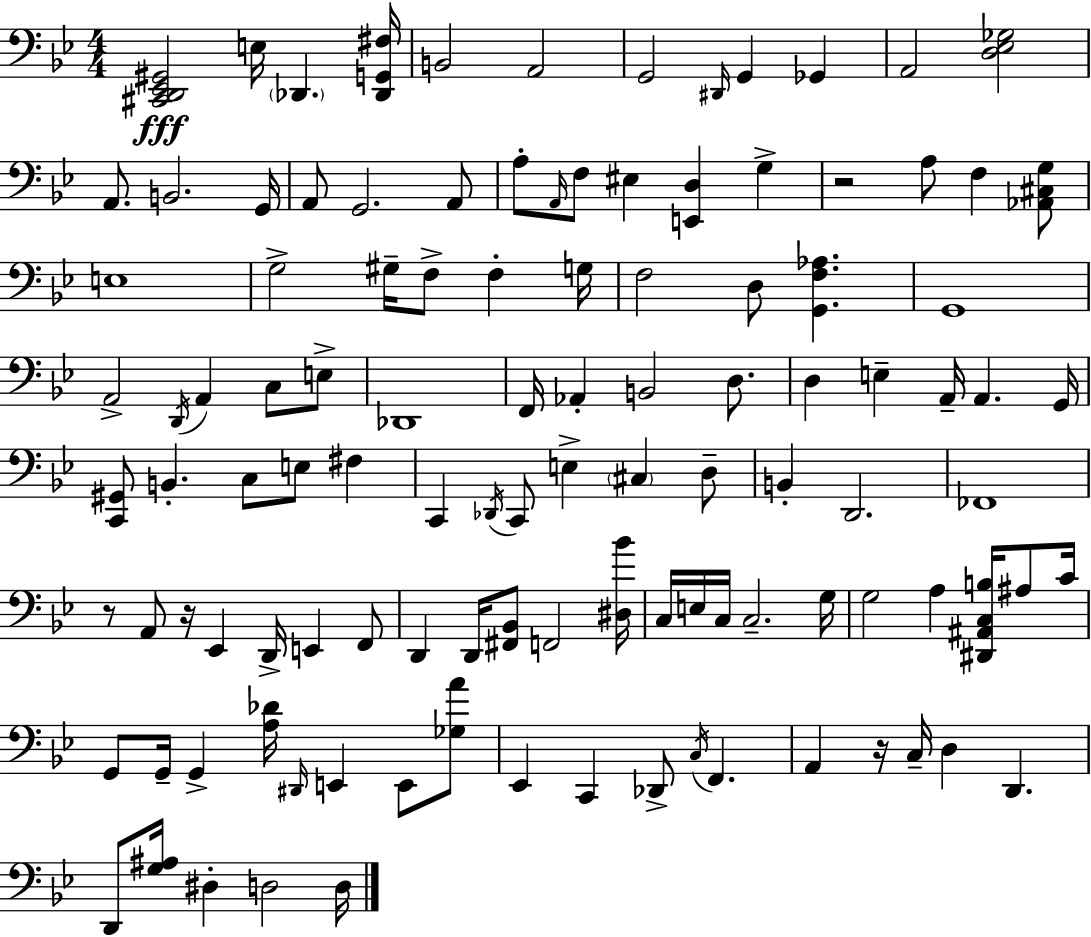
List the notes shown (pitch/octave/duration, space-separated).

[C#2,D2,Eb2,G#2]/h E3/s Db2/q. [Db2,G2,F#3]/s B2/h A2/h G2/h {D#2/s} G2/q Gb2/q A2/h [D3,Eb3,Gb3]/h A2/e. B2/h. G2/s A2/e G2/h. A2/e A3/e {A2/s} F3/e E#3/q [E2,D3]/q G3/q R/h A3/e F3/q [Ab2,C#3,G3]/e E3/w G3/h G#3/s F3/e F3/q G3/s F3/h D3/e [G2,F3,Ab3]/q. G2/w A2/h {D2/s} A2/q C3/e E3/e Db2/w F2/s Ab2/q B2/h D3/e. D3/q E3/q A2/s A2/q. G2/s [C2,G#2]/e B2/q. C3/e E3/e F#3/q C2/q {Db2/s} C2/e E3/q C#3/q D3/e B2/q D2/h. Fb2/w R/e A2/e R/s Eb2/q D2/s E2/q F2/e D2/q D2/s [F#2,Bb2]/e F2/h [D#3,Bb4]/s C3/s E3/s C3/s C3/h. G3/s G3/h A3/q [D#2,A#2,C3,B3]/s A#3/e C4/s G2/e G2/s G2/q [A3,Db4]/s {D#2/s} E2/q E2/e [Gb3,A4]/e Eb2/q C2/q Db2/e {C3/s} F2/q. A2/q R/s C3/s D3/q D2/q. D2/e [G3,A#3]/s D#3/q D3/h D3/s